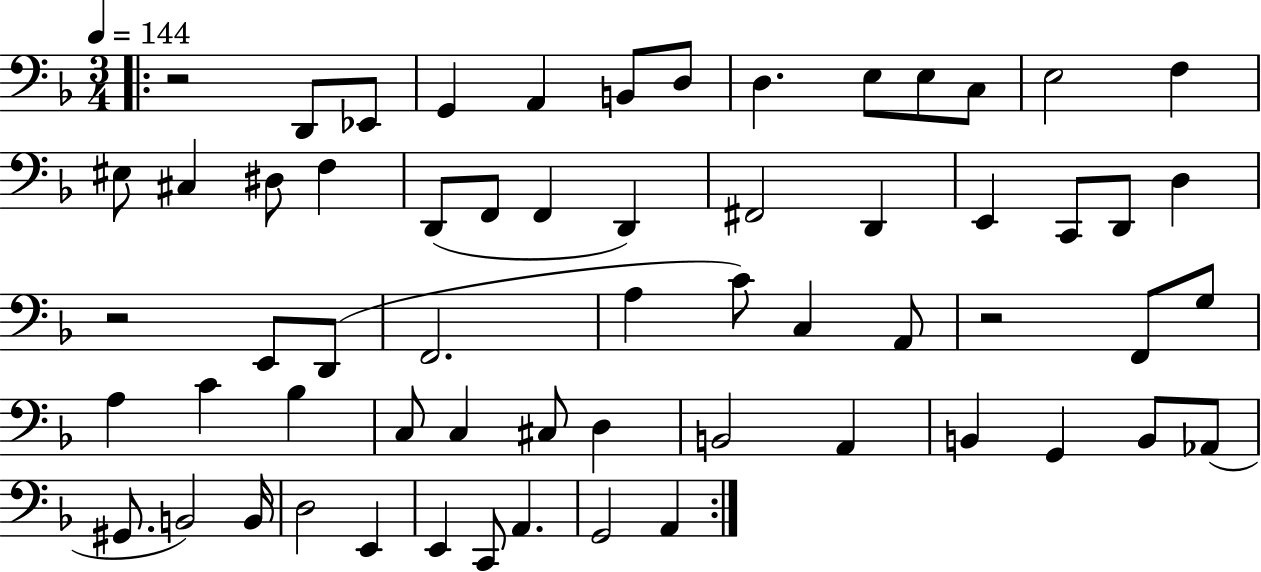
R/h D2/e Eb2/e G2/q A2/q B2/e D3/e D3/q. E3/e E3/e C3/e E3/h F3/q E#3/e C#3/q D#3/e F3/q D2/e F2/e F2/q D2/q F#2/h D2/q E2/q C2/e D2/e D3/q R/h E2/e D2/e F2/h. A3/q C4/e C3/q A2/e R/h F2/e G3/e A3/q C4/q Bb3/q C3/e C3/q C#3/e D3/q B2/h A2/q B2/q G2/q B2/e Ab2/e G#2/e. B2/h B2/s D3/h E2/q E2/q C2/e A2/q. G2/h A2/q